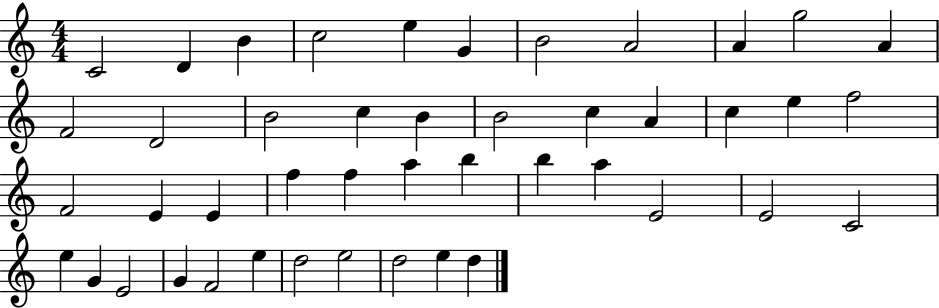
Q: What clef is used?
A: treble